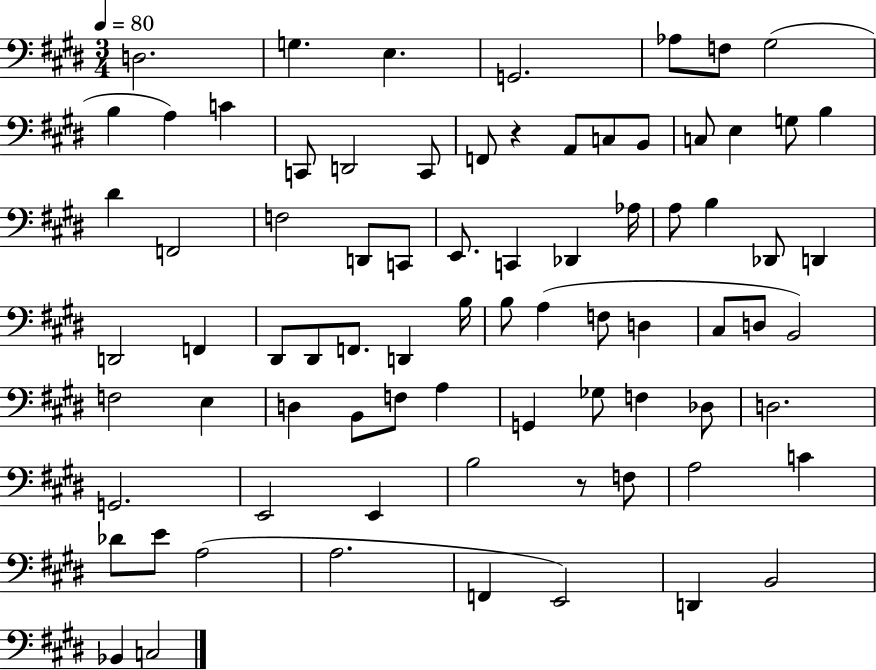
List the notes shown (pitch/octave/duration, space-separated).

D3/h. G3/q. E3/q. G2/h. Ab3/e F3/e G#3/h B3/q A3/q C4/q C2/e D2/h C2/e F2/e R/q A2/e C3/e B2/e C3/e E3/q G3/e B3/q D#4/q F2/h F3/h D2/e C2/e E2/e. C2/q Db2/q Ab3/s A3/e B3/q Db2/e D2/q D2/h F2/q D#2/e D#2/e F2/e. D2/q B3/s B3/e A3/q F3/e D3/q C#3/e D3/e B2/h F3/h E3/q D3/q B2/e F3/e A3/q G2/q Gb3/e F3/q Db3/e D3/h. G2/h. E2/h E2/q B3/h R/e F3/e A3/h C4/q Db4/e E4/e A3/h A3/h. F2/q E2/h D2/q B2/h Bb2/q C3/h